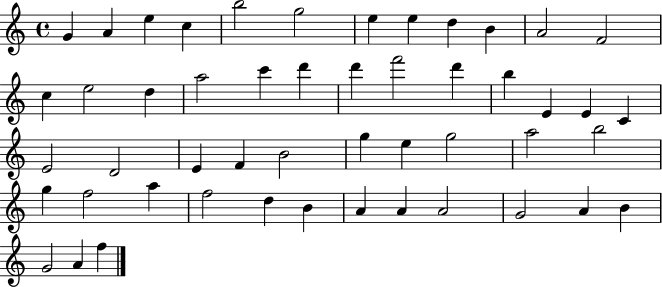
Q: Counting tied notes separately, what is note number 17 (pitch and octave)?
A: C6